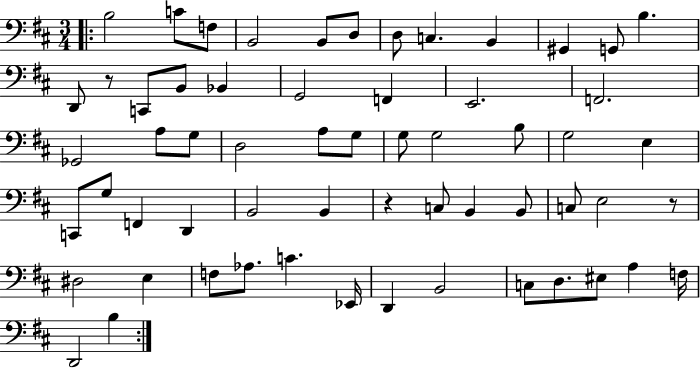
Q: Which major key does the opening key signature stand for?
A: D major